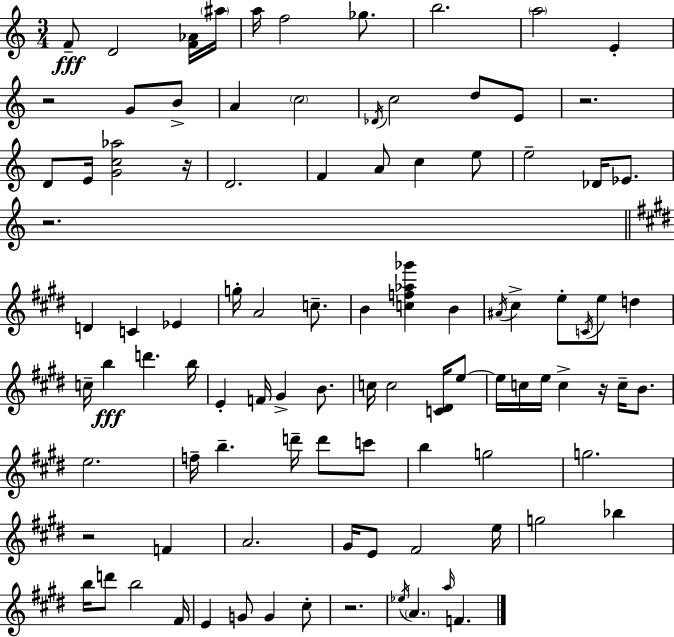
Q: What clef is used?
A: treble